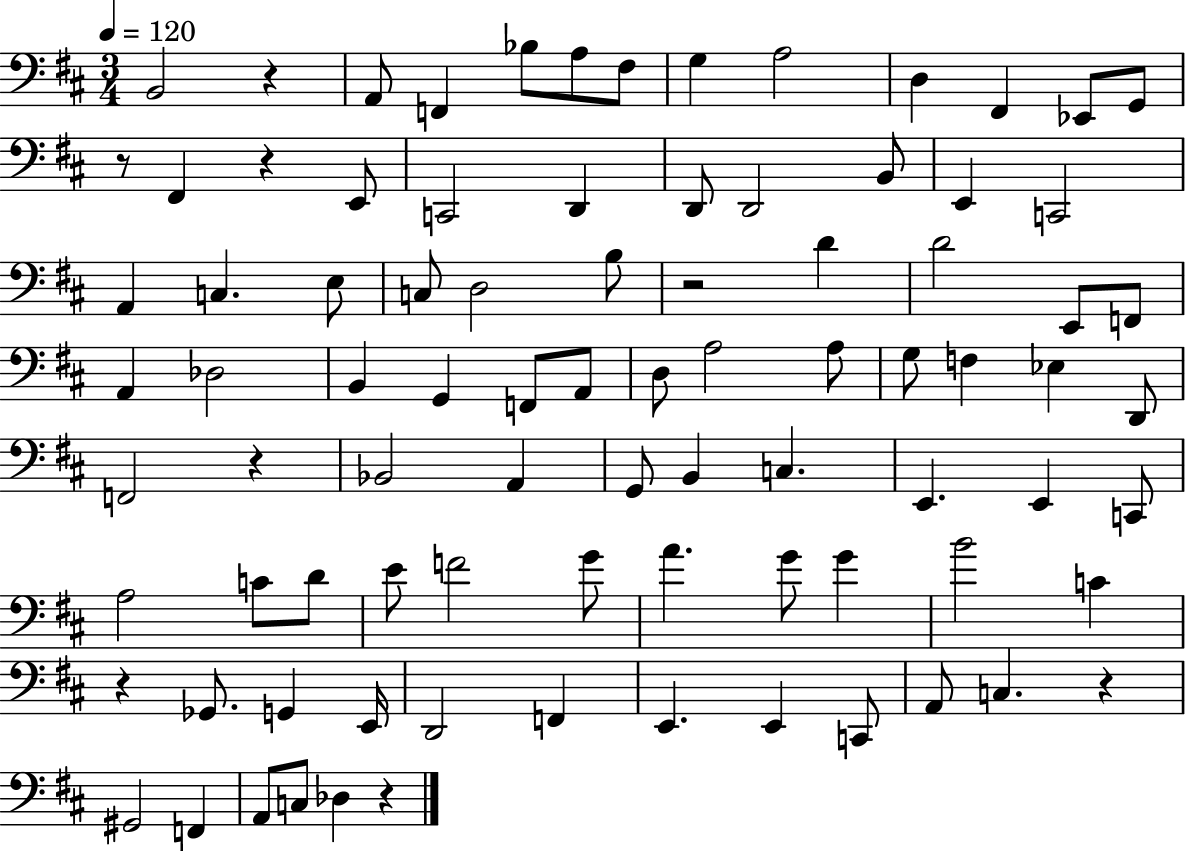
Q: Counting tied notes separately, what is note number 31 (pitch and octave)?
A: F2